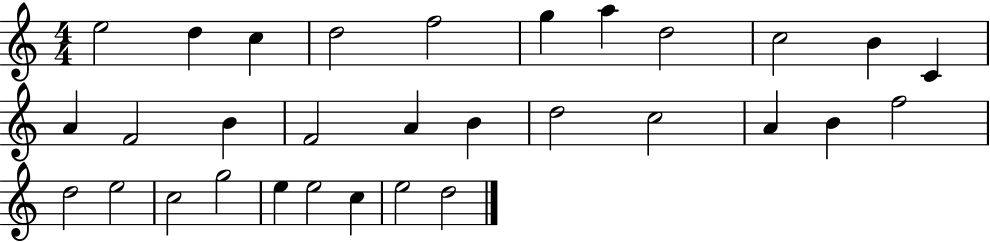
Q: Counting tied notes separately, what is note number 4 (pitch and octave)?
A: D5